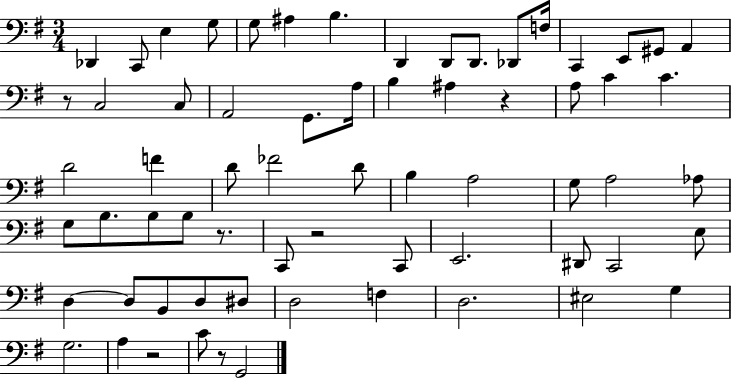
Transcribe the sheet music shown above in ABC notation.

X:1
T:
M:3/4
L:1/8
K:G clef=bass
_D,,2 C,, E,2 G, | G, ^A,2 B,3 | D,,2 D,, D,,3/2 _D,, =F,/2 | C,,2 E,, ^G,, A,,2 |
z C,4 C, | A,,4 G,,3/2 A,/2 | B,2 ^A,2 z2 | A, C2 C3 |
D4 =F2 | D _F4 D | B,2 A,4 | G, A,4 _A, |
G, B,3/2 B, B, z3/2 | C,, z4 C,, | E,,6 | ^D,, C,,4 E, |
D,2- D, B,, D, ^D, | D,4 =F,2 | D,6 | ^E,4 G,2 |
G,6 | A,2 z4 | C z G,,4 |]